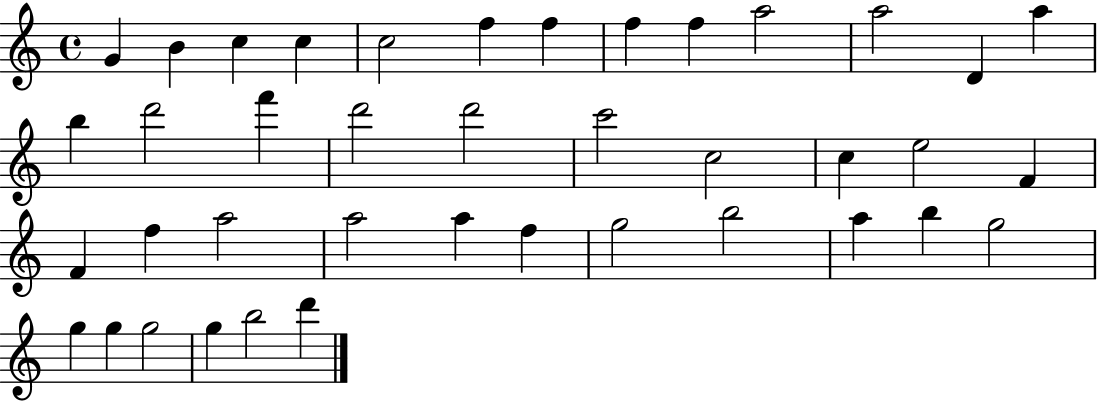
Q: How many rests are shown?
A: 0